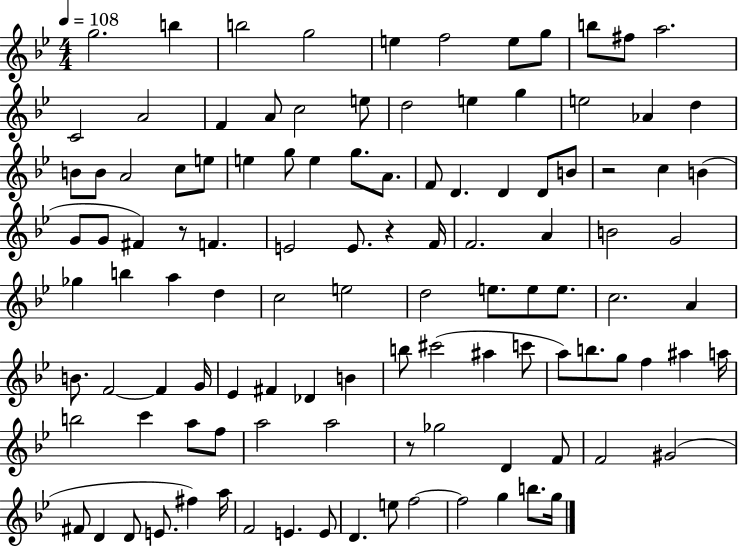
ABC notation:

X:1
T:
M:4/4
L:1/8
Q:1/4=108
K:Bb
g6 =b2 | =b4 g4 | =e2 f4 =e g | =b ^f a6 |
C4 A4 | F2 A c4 =e | d4 =e2 g2 | =e4 _A2 d2 |
=B =B A4 c =e | =e2 g =e2 g3/2 A3/2 | F D3 D2 D =B | z4 c2 (=B2 |
G G ^F2) z =F3 | =E4 =E3/2 z2 F/2 | F6 A2 | =B4 G4 |
_g2 =b2 a2 d2 | c4 =e4 | d4 =e3/2 =e =e3/2 | c6 A2 |
=B3/2 F4- F2 G/2 | E2 ^F2 _D2 =B2 | =b (^c'4 ^a2 =c' | a) =b3/2 g f2 ^a2 =a/2 |
=b4 c'2 a f | a4 a4 | z _g4 D2 F | F4 (^G4 |
^F D2 D =E3/2 ^f2) a/2 | F4 =E3 =E | D3 =e f4- | f4 g2 =b3/2 g/2 |]